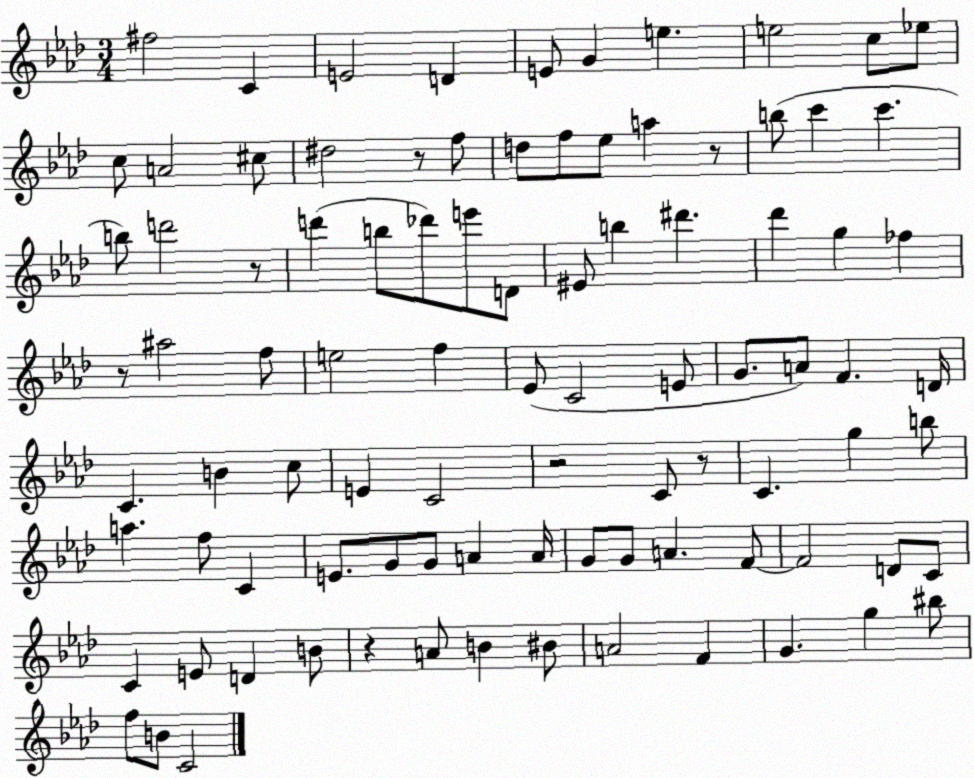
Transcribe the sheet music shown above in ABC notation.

X:1
T:
M:3/4
L:1/8
K:Ab
^f4 C2 | =E4 =D2 | =E G2 =e3 | =e4 c _e |
c =A4 ^c | ^d4 z f | =d f e =a2 z | (=b c'2 c'3 |
=b) =d'4 z | (=d'2 =b _d') =e' =D | ^E =b2 ^d'3 | d'2 g2 _f2 |
z ^a4 f | =e4 f2 | (E C4 =E | G3/2 =A) F3 =D/2 |
C3 =B2 c | =E2 C4 | z4 C z | C3 g2 =b |
=a3 f C2 | =E3/2 G G =A2 =A/2 | G G =A3 F- | F4 =D C |
C2 =E =D2 =B | z2 =A =B2 ^B | =A4 F2 | G3 g2 ^b |
f =B C4 |]